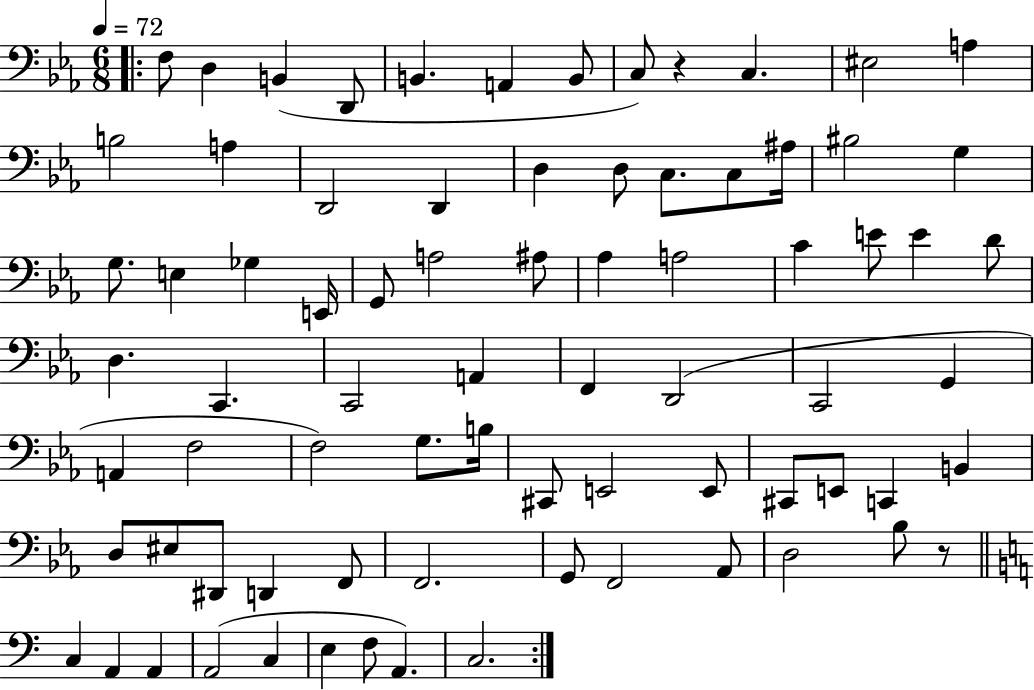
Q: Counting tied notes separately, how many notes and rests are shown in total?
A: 77